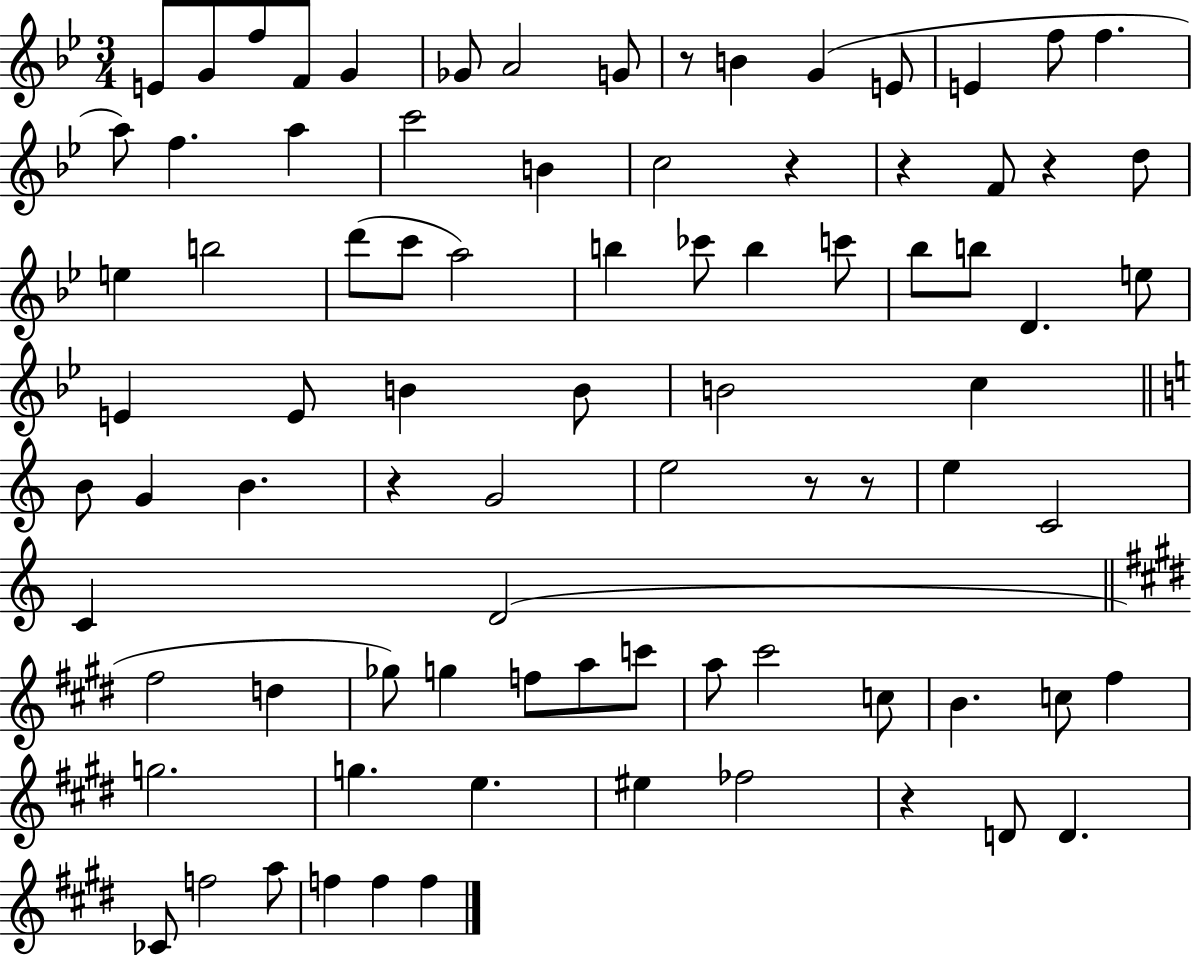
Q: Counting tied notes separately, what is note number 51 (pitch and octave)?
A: F#5